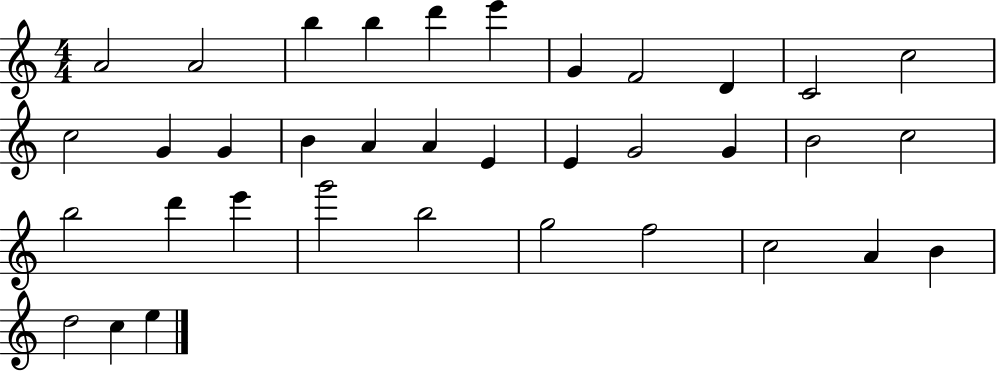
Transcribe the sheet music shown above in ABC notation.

X:1
T:
M:4/4
L:1/8
K:C
A4 A4 | b2 b2 d'2 e'2 | G2 F4 D2 | C4 c4 |
c4 G2 G2 | B2 A2 A2 E2 | E2 G4 G2 | B4 c4 |
b4 d'2 e'2 | g'4 b4 | g4 f4 | c4 A2 B2 |
d4 c2 e2 |]